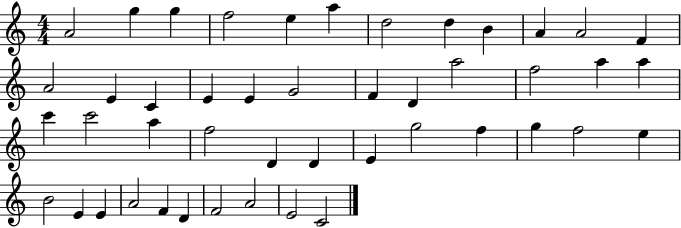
X:1
T:
M:4/4
L:1/8
K:C
A4 g2 g2 | f4 e2 a2 | d4 d2 B2 | A2 A4 F2 |
A4 E2 C2 | E2 E2 G4 | F2 D2 a4 | f4 a2 a2 |
c'2 c'4 a2 | f4 D2 D2 | E2 g4 f2 | g2 f4 e2 |
B4 E2 E2 | A4 F2 D2 | F4 A4 | E4 C4 |]